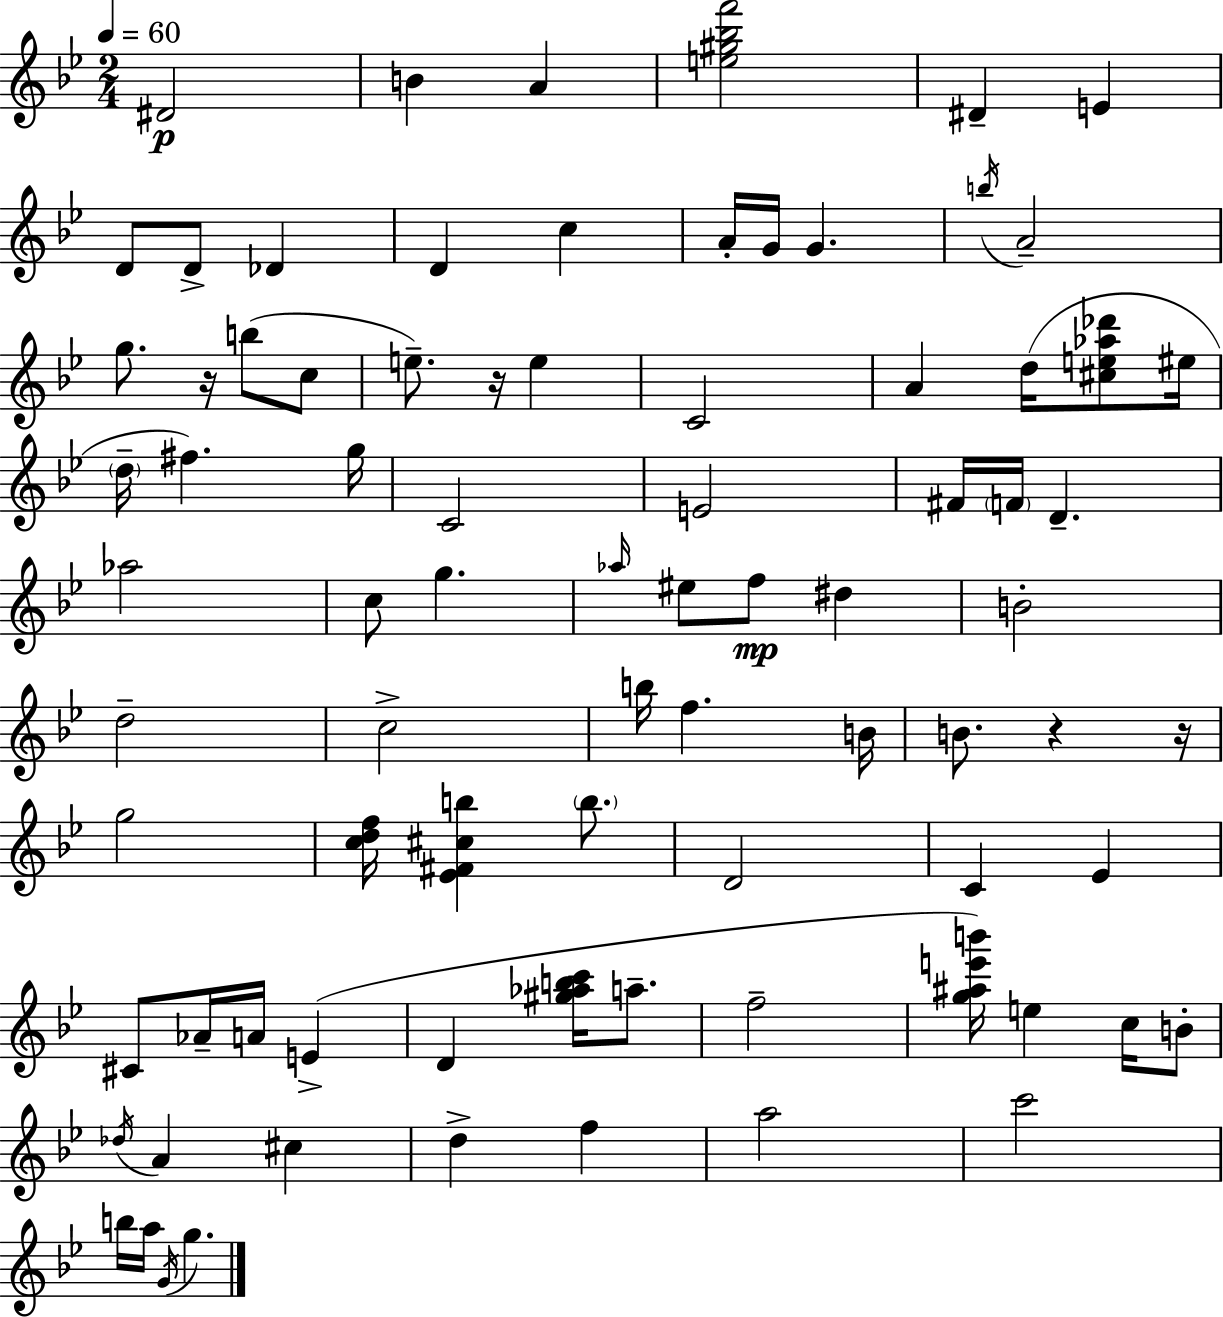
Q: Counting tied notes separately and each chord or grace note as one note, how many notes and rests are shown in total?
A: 82